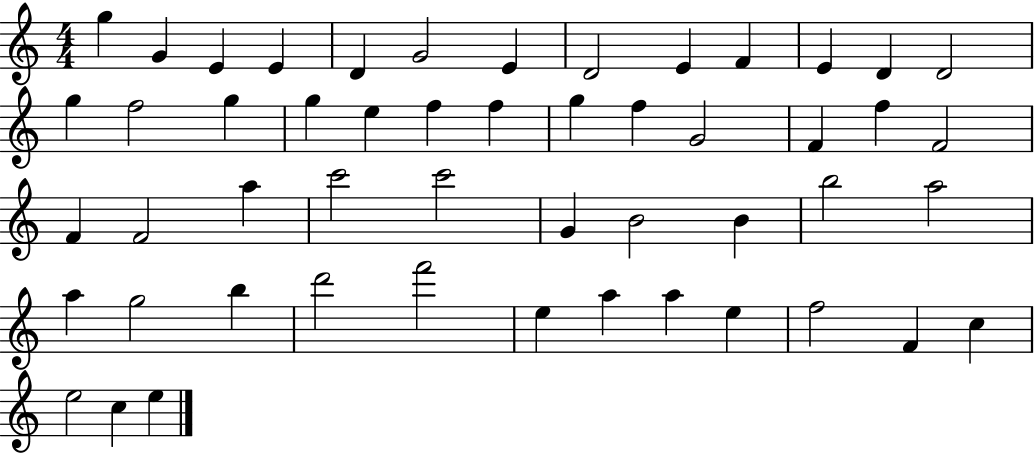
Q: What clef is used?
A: treble